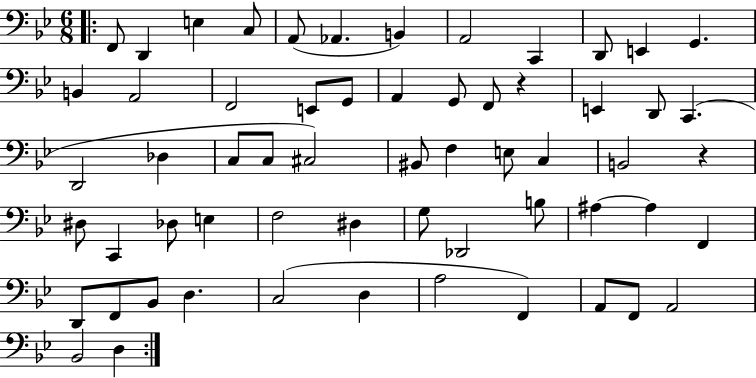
{
  \clef bass
  \numericTimeSignature
  \time 6/8
  \key bes \major
  \repeat volta 2 { \bar ".|:" f,8 d,4 e4 c8 | a,8( aes,4. b,4) | a,2 c,4 | d,8 e,4 g,4. | \break b,4 a,2 | f,2 e,8 g,8 | a,4 g,8 f,8 r4 | e,4 d,8 c,4.( | \break d,2 des4 | c8 c8 cis2) | bis,8 f4 e8 c4 | b,2 r4 | \break dis8 c,4 des8 e4 | f2 dis4 | g8 des,2 b8 | ais4~ ais4 f,4 | \break d,8 f,8 bes,8 d4. | c2( d4 | a2 f,4) | a,8 f,8 a,2 | \break bes,2 d4 | }
}